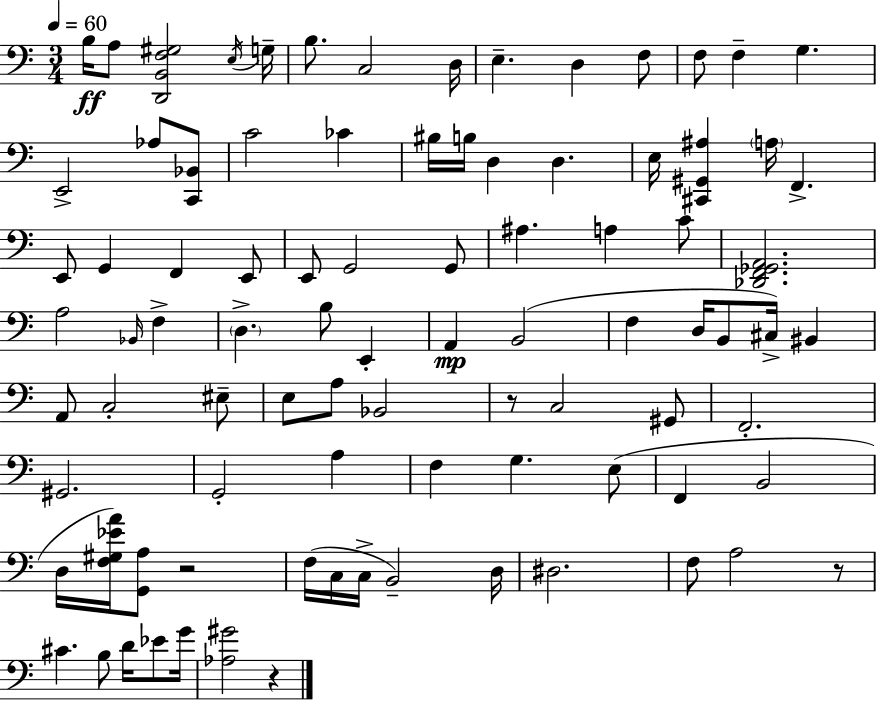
X:1
T:
M:3/4
L:1/8
Q:1/4=60
K:C clef=bass
!ff!B,/2 A, [D,,B,,F,^G,]4 {/E,/2} !tenuto!=G,/2 | B,3/2 C,4 D,/2 | !tenuto!E,3 D,2 F, | F, !tenuto!F,2 G,3 |
!accent!E,,4 _A, [C,,_B,,] | C4 _C2 | ^B,/2 =B,/2 D,2 D,3 | E,/2 [^C,,^G,,^A,]2 =A,/2 !accent!F,,3 |
E,, G,,2 F,,2 E,, | E,, G,,4 G,, | ^A,3 =A,2 C | [_D,,F,,_G,,A,,]6 |
A,4 {_B,,/2} !accent!F,2 | !accent!D,3 B, .E,,2 | !mp!A,,2 (B,,4 | F,2 D,/2 B,, !accent!^C,/2) ^B,,2 |
A,, .C,4 !tenuto!^E, | E, A, _B,,4 | z C,4 ^G,, | .F,,6 |
^G,,6 | .G,,4 A,2 | F,2 G,3 (E, | F,,2 B,,4 |
D,/2 [F,^G,_EA]/2) [=G,,A,] z4 | (F,/2 C,/2 !accent!C,/2 !tenuto!B,,4) D,/2 | ^D,6 | F, A,4 z |
^C3 B, D/2 _E G/2 | [_A,^G]4 z2 |]